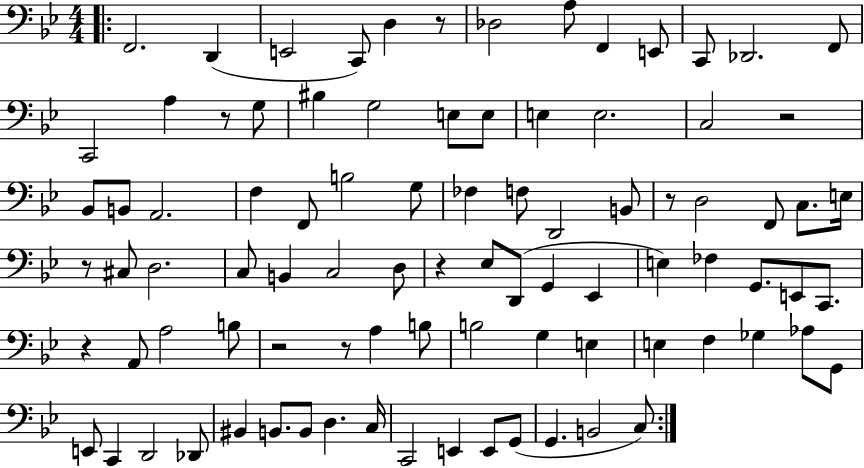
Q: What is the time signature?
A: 4/4